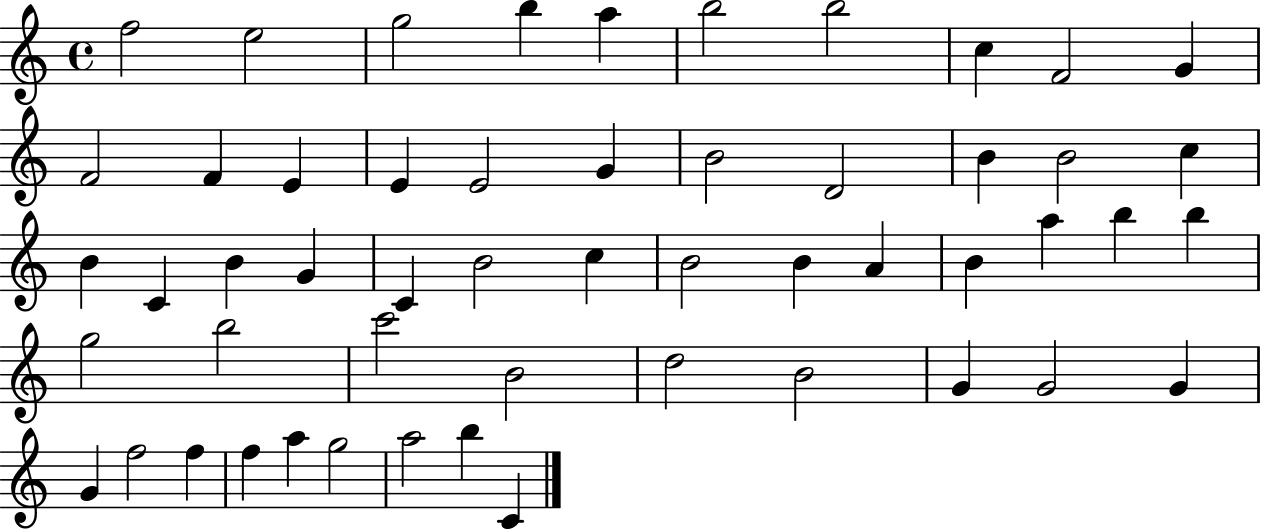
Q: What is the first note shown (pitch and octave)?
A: F5